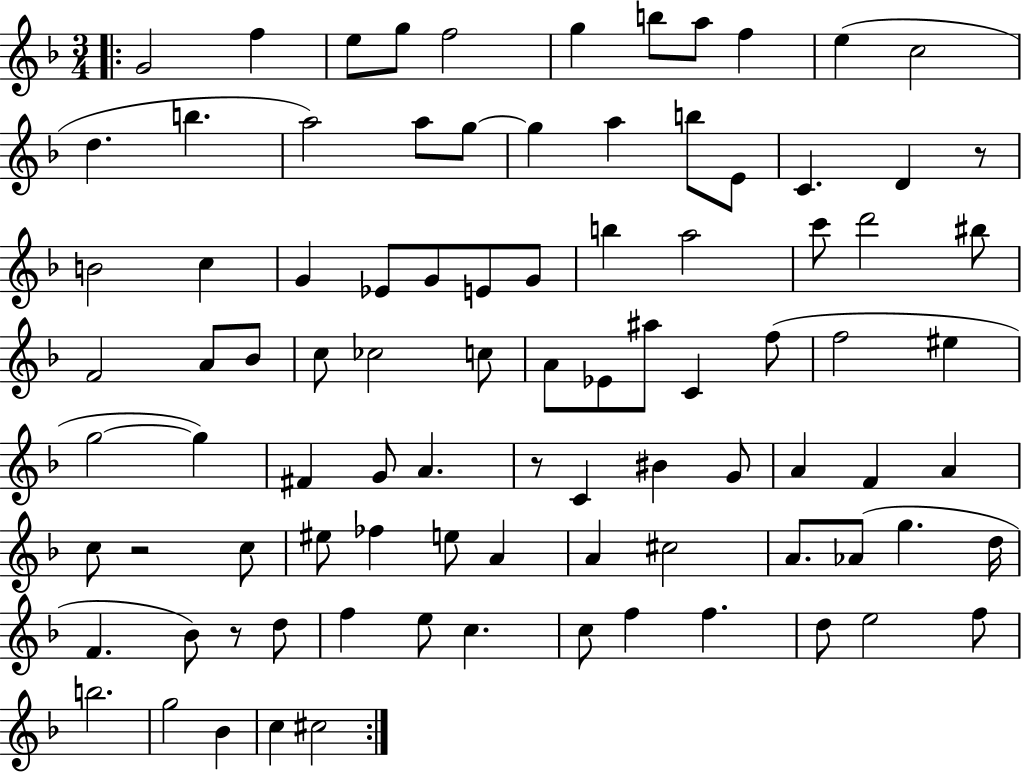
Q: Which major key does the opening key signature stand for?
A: F major